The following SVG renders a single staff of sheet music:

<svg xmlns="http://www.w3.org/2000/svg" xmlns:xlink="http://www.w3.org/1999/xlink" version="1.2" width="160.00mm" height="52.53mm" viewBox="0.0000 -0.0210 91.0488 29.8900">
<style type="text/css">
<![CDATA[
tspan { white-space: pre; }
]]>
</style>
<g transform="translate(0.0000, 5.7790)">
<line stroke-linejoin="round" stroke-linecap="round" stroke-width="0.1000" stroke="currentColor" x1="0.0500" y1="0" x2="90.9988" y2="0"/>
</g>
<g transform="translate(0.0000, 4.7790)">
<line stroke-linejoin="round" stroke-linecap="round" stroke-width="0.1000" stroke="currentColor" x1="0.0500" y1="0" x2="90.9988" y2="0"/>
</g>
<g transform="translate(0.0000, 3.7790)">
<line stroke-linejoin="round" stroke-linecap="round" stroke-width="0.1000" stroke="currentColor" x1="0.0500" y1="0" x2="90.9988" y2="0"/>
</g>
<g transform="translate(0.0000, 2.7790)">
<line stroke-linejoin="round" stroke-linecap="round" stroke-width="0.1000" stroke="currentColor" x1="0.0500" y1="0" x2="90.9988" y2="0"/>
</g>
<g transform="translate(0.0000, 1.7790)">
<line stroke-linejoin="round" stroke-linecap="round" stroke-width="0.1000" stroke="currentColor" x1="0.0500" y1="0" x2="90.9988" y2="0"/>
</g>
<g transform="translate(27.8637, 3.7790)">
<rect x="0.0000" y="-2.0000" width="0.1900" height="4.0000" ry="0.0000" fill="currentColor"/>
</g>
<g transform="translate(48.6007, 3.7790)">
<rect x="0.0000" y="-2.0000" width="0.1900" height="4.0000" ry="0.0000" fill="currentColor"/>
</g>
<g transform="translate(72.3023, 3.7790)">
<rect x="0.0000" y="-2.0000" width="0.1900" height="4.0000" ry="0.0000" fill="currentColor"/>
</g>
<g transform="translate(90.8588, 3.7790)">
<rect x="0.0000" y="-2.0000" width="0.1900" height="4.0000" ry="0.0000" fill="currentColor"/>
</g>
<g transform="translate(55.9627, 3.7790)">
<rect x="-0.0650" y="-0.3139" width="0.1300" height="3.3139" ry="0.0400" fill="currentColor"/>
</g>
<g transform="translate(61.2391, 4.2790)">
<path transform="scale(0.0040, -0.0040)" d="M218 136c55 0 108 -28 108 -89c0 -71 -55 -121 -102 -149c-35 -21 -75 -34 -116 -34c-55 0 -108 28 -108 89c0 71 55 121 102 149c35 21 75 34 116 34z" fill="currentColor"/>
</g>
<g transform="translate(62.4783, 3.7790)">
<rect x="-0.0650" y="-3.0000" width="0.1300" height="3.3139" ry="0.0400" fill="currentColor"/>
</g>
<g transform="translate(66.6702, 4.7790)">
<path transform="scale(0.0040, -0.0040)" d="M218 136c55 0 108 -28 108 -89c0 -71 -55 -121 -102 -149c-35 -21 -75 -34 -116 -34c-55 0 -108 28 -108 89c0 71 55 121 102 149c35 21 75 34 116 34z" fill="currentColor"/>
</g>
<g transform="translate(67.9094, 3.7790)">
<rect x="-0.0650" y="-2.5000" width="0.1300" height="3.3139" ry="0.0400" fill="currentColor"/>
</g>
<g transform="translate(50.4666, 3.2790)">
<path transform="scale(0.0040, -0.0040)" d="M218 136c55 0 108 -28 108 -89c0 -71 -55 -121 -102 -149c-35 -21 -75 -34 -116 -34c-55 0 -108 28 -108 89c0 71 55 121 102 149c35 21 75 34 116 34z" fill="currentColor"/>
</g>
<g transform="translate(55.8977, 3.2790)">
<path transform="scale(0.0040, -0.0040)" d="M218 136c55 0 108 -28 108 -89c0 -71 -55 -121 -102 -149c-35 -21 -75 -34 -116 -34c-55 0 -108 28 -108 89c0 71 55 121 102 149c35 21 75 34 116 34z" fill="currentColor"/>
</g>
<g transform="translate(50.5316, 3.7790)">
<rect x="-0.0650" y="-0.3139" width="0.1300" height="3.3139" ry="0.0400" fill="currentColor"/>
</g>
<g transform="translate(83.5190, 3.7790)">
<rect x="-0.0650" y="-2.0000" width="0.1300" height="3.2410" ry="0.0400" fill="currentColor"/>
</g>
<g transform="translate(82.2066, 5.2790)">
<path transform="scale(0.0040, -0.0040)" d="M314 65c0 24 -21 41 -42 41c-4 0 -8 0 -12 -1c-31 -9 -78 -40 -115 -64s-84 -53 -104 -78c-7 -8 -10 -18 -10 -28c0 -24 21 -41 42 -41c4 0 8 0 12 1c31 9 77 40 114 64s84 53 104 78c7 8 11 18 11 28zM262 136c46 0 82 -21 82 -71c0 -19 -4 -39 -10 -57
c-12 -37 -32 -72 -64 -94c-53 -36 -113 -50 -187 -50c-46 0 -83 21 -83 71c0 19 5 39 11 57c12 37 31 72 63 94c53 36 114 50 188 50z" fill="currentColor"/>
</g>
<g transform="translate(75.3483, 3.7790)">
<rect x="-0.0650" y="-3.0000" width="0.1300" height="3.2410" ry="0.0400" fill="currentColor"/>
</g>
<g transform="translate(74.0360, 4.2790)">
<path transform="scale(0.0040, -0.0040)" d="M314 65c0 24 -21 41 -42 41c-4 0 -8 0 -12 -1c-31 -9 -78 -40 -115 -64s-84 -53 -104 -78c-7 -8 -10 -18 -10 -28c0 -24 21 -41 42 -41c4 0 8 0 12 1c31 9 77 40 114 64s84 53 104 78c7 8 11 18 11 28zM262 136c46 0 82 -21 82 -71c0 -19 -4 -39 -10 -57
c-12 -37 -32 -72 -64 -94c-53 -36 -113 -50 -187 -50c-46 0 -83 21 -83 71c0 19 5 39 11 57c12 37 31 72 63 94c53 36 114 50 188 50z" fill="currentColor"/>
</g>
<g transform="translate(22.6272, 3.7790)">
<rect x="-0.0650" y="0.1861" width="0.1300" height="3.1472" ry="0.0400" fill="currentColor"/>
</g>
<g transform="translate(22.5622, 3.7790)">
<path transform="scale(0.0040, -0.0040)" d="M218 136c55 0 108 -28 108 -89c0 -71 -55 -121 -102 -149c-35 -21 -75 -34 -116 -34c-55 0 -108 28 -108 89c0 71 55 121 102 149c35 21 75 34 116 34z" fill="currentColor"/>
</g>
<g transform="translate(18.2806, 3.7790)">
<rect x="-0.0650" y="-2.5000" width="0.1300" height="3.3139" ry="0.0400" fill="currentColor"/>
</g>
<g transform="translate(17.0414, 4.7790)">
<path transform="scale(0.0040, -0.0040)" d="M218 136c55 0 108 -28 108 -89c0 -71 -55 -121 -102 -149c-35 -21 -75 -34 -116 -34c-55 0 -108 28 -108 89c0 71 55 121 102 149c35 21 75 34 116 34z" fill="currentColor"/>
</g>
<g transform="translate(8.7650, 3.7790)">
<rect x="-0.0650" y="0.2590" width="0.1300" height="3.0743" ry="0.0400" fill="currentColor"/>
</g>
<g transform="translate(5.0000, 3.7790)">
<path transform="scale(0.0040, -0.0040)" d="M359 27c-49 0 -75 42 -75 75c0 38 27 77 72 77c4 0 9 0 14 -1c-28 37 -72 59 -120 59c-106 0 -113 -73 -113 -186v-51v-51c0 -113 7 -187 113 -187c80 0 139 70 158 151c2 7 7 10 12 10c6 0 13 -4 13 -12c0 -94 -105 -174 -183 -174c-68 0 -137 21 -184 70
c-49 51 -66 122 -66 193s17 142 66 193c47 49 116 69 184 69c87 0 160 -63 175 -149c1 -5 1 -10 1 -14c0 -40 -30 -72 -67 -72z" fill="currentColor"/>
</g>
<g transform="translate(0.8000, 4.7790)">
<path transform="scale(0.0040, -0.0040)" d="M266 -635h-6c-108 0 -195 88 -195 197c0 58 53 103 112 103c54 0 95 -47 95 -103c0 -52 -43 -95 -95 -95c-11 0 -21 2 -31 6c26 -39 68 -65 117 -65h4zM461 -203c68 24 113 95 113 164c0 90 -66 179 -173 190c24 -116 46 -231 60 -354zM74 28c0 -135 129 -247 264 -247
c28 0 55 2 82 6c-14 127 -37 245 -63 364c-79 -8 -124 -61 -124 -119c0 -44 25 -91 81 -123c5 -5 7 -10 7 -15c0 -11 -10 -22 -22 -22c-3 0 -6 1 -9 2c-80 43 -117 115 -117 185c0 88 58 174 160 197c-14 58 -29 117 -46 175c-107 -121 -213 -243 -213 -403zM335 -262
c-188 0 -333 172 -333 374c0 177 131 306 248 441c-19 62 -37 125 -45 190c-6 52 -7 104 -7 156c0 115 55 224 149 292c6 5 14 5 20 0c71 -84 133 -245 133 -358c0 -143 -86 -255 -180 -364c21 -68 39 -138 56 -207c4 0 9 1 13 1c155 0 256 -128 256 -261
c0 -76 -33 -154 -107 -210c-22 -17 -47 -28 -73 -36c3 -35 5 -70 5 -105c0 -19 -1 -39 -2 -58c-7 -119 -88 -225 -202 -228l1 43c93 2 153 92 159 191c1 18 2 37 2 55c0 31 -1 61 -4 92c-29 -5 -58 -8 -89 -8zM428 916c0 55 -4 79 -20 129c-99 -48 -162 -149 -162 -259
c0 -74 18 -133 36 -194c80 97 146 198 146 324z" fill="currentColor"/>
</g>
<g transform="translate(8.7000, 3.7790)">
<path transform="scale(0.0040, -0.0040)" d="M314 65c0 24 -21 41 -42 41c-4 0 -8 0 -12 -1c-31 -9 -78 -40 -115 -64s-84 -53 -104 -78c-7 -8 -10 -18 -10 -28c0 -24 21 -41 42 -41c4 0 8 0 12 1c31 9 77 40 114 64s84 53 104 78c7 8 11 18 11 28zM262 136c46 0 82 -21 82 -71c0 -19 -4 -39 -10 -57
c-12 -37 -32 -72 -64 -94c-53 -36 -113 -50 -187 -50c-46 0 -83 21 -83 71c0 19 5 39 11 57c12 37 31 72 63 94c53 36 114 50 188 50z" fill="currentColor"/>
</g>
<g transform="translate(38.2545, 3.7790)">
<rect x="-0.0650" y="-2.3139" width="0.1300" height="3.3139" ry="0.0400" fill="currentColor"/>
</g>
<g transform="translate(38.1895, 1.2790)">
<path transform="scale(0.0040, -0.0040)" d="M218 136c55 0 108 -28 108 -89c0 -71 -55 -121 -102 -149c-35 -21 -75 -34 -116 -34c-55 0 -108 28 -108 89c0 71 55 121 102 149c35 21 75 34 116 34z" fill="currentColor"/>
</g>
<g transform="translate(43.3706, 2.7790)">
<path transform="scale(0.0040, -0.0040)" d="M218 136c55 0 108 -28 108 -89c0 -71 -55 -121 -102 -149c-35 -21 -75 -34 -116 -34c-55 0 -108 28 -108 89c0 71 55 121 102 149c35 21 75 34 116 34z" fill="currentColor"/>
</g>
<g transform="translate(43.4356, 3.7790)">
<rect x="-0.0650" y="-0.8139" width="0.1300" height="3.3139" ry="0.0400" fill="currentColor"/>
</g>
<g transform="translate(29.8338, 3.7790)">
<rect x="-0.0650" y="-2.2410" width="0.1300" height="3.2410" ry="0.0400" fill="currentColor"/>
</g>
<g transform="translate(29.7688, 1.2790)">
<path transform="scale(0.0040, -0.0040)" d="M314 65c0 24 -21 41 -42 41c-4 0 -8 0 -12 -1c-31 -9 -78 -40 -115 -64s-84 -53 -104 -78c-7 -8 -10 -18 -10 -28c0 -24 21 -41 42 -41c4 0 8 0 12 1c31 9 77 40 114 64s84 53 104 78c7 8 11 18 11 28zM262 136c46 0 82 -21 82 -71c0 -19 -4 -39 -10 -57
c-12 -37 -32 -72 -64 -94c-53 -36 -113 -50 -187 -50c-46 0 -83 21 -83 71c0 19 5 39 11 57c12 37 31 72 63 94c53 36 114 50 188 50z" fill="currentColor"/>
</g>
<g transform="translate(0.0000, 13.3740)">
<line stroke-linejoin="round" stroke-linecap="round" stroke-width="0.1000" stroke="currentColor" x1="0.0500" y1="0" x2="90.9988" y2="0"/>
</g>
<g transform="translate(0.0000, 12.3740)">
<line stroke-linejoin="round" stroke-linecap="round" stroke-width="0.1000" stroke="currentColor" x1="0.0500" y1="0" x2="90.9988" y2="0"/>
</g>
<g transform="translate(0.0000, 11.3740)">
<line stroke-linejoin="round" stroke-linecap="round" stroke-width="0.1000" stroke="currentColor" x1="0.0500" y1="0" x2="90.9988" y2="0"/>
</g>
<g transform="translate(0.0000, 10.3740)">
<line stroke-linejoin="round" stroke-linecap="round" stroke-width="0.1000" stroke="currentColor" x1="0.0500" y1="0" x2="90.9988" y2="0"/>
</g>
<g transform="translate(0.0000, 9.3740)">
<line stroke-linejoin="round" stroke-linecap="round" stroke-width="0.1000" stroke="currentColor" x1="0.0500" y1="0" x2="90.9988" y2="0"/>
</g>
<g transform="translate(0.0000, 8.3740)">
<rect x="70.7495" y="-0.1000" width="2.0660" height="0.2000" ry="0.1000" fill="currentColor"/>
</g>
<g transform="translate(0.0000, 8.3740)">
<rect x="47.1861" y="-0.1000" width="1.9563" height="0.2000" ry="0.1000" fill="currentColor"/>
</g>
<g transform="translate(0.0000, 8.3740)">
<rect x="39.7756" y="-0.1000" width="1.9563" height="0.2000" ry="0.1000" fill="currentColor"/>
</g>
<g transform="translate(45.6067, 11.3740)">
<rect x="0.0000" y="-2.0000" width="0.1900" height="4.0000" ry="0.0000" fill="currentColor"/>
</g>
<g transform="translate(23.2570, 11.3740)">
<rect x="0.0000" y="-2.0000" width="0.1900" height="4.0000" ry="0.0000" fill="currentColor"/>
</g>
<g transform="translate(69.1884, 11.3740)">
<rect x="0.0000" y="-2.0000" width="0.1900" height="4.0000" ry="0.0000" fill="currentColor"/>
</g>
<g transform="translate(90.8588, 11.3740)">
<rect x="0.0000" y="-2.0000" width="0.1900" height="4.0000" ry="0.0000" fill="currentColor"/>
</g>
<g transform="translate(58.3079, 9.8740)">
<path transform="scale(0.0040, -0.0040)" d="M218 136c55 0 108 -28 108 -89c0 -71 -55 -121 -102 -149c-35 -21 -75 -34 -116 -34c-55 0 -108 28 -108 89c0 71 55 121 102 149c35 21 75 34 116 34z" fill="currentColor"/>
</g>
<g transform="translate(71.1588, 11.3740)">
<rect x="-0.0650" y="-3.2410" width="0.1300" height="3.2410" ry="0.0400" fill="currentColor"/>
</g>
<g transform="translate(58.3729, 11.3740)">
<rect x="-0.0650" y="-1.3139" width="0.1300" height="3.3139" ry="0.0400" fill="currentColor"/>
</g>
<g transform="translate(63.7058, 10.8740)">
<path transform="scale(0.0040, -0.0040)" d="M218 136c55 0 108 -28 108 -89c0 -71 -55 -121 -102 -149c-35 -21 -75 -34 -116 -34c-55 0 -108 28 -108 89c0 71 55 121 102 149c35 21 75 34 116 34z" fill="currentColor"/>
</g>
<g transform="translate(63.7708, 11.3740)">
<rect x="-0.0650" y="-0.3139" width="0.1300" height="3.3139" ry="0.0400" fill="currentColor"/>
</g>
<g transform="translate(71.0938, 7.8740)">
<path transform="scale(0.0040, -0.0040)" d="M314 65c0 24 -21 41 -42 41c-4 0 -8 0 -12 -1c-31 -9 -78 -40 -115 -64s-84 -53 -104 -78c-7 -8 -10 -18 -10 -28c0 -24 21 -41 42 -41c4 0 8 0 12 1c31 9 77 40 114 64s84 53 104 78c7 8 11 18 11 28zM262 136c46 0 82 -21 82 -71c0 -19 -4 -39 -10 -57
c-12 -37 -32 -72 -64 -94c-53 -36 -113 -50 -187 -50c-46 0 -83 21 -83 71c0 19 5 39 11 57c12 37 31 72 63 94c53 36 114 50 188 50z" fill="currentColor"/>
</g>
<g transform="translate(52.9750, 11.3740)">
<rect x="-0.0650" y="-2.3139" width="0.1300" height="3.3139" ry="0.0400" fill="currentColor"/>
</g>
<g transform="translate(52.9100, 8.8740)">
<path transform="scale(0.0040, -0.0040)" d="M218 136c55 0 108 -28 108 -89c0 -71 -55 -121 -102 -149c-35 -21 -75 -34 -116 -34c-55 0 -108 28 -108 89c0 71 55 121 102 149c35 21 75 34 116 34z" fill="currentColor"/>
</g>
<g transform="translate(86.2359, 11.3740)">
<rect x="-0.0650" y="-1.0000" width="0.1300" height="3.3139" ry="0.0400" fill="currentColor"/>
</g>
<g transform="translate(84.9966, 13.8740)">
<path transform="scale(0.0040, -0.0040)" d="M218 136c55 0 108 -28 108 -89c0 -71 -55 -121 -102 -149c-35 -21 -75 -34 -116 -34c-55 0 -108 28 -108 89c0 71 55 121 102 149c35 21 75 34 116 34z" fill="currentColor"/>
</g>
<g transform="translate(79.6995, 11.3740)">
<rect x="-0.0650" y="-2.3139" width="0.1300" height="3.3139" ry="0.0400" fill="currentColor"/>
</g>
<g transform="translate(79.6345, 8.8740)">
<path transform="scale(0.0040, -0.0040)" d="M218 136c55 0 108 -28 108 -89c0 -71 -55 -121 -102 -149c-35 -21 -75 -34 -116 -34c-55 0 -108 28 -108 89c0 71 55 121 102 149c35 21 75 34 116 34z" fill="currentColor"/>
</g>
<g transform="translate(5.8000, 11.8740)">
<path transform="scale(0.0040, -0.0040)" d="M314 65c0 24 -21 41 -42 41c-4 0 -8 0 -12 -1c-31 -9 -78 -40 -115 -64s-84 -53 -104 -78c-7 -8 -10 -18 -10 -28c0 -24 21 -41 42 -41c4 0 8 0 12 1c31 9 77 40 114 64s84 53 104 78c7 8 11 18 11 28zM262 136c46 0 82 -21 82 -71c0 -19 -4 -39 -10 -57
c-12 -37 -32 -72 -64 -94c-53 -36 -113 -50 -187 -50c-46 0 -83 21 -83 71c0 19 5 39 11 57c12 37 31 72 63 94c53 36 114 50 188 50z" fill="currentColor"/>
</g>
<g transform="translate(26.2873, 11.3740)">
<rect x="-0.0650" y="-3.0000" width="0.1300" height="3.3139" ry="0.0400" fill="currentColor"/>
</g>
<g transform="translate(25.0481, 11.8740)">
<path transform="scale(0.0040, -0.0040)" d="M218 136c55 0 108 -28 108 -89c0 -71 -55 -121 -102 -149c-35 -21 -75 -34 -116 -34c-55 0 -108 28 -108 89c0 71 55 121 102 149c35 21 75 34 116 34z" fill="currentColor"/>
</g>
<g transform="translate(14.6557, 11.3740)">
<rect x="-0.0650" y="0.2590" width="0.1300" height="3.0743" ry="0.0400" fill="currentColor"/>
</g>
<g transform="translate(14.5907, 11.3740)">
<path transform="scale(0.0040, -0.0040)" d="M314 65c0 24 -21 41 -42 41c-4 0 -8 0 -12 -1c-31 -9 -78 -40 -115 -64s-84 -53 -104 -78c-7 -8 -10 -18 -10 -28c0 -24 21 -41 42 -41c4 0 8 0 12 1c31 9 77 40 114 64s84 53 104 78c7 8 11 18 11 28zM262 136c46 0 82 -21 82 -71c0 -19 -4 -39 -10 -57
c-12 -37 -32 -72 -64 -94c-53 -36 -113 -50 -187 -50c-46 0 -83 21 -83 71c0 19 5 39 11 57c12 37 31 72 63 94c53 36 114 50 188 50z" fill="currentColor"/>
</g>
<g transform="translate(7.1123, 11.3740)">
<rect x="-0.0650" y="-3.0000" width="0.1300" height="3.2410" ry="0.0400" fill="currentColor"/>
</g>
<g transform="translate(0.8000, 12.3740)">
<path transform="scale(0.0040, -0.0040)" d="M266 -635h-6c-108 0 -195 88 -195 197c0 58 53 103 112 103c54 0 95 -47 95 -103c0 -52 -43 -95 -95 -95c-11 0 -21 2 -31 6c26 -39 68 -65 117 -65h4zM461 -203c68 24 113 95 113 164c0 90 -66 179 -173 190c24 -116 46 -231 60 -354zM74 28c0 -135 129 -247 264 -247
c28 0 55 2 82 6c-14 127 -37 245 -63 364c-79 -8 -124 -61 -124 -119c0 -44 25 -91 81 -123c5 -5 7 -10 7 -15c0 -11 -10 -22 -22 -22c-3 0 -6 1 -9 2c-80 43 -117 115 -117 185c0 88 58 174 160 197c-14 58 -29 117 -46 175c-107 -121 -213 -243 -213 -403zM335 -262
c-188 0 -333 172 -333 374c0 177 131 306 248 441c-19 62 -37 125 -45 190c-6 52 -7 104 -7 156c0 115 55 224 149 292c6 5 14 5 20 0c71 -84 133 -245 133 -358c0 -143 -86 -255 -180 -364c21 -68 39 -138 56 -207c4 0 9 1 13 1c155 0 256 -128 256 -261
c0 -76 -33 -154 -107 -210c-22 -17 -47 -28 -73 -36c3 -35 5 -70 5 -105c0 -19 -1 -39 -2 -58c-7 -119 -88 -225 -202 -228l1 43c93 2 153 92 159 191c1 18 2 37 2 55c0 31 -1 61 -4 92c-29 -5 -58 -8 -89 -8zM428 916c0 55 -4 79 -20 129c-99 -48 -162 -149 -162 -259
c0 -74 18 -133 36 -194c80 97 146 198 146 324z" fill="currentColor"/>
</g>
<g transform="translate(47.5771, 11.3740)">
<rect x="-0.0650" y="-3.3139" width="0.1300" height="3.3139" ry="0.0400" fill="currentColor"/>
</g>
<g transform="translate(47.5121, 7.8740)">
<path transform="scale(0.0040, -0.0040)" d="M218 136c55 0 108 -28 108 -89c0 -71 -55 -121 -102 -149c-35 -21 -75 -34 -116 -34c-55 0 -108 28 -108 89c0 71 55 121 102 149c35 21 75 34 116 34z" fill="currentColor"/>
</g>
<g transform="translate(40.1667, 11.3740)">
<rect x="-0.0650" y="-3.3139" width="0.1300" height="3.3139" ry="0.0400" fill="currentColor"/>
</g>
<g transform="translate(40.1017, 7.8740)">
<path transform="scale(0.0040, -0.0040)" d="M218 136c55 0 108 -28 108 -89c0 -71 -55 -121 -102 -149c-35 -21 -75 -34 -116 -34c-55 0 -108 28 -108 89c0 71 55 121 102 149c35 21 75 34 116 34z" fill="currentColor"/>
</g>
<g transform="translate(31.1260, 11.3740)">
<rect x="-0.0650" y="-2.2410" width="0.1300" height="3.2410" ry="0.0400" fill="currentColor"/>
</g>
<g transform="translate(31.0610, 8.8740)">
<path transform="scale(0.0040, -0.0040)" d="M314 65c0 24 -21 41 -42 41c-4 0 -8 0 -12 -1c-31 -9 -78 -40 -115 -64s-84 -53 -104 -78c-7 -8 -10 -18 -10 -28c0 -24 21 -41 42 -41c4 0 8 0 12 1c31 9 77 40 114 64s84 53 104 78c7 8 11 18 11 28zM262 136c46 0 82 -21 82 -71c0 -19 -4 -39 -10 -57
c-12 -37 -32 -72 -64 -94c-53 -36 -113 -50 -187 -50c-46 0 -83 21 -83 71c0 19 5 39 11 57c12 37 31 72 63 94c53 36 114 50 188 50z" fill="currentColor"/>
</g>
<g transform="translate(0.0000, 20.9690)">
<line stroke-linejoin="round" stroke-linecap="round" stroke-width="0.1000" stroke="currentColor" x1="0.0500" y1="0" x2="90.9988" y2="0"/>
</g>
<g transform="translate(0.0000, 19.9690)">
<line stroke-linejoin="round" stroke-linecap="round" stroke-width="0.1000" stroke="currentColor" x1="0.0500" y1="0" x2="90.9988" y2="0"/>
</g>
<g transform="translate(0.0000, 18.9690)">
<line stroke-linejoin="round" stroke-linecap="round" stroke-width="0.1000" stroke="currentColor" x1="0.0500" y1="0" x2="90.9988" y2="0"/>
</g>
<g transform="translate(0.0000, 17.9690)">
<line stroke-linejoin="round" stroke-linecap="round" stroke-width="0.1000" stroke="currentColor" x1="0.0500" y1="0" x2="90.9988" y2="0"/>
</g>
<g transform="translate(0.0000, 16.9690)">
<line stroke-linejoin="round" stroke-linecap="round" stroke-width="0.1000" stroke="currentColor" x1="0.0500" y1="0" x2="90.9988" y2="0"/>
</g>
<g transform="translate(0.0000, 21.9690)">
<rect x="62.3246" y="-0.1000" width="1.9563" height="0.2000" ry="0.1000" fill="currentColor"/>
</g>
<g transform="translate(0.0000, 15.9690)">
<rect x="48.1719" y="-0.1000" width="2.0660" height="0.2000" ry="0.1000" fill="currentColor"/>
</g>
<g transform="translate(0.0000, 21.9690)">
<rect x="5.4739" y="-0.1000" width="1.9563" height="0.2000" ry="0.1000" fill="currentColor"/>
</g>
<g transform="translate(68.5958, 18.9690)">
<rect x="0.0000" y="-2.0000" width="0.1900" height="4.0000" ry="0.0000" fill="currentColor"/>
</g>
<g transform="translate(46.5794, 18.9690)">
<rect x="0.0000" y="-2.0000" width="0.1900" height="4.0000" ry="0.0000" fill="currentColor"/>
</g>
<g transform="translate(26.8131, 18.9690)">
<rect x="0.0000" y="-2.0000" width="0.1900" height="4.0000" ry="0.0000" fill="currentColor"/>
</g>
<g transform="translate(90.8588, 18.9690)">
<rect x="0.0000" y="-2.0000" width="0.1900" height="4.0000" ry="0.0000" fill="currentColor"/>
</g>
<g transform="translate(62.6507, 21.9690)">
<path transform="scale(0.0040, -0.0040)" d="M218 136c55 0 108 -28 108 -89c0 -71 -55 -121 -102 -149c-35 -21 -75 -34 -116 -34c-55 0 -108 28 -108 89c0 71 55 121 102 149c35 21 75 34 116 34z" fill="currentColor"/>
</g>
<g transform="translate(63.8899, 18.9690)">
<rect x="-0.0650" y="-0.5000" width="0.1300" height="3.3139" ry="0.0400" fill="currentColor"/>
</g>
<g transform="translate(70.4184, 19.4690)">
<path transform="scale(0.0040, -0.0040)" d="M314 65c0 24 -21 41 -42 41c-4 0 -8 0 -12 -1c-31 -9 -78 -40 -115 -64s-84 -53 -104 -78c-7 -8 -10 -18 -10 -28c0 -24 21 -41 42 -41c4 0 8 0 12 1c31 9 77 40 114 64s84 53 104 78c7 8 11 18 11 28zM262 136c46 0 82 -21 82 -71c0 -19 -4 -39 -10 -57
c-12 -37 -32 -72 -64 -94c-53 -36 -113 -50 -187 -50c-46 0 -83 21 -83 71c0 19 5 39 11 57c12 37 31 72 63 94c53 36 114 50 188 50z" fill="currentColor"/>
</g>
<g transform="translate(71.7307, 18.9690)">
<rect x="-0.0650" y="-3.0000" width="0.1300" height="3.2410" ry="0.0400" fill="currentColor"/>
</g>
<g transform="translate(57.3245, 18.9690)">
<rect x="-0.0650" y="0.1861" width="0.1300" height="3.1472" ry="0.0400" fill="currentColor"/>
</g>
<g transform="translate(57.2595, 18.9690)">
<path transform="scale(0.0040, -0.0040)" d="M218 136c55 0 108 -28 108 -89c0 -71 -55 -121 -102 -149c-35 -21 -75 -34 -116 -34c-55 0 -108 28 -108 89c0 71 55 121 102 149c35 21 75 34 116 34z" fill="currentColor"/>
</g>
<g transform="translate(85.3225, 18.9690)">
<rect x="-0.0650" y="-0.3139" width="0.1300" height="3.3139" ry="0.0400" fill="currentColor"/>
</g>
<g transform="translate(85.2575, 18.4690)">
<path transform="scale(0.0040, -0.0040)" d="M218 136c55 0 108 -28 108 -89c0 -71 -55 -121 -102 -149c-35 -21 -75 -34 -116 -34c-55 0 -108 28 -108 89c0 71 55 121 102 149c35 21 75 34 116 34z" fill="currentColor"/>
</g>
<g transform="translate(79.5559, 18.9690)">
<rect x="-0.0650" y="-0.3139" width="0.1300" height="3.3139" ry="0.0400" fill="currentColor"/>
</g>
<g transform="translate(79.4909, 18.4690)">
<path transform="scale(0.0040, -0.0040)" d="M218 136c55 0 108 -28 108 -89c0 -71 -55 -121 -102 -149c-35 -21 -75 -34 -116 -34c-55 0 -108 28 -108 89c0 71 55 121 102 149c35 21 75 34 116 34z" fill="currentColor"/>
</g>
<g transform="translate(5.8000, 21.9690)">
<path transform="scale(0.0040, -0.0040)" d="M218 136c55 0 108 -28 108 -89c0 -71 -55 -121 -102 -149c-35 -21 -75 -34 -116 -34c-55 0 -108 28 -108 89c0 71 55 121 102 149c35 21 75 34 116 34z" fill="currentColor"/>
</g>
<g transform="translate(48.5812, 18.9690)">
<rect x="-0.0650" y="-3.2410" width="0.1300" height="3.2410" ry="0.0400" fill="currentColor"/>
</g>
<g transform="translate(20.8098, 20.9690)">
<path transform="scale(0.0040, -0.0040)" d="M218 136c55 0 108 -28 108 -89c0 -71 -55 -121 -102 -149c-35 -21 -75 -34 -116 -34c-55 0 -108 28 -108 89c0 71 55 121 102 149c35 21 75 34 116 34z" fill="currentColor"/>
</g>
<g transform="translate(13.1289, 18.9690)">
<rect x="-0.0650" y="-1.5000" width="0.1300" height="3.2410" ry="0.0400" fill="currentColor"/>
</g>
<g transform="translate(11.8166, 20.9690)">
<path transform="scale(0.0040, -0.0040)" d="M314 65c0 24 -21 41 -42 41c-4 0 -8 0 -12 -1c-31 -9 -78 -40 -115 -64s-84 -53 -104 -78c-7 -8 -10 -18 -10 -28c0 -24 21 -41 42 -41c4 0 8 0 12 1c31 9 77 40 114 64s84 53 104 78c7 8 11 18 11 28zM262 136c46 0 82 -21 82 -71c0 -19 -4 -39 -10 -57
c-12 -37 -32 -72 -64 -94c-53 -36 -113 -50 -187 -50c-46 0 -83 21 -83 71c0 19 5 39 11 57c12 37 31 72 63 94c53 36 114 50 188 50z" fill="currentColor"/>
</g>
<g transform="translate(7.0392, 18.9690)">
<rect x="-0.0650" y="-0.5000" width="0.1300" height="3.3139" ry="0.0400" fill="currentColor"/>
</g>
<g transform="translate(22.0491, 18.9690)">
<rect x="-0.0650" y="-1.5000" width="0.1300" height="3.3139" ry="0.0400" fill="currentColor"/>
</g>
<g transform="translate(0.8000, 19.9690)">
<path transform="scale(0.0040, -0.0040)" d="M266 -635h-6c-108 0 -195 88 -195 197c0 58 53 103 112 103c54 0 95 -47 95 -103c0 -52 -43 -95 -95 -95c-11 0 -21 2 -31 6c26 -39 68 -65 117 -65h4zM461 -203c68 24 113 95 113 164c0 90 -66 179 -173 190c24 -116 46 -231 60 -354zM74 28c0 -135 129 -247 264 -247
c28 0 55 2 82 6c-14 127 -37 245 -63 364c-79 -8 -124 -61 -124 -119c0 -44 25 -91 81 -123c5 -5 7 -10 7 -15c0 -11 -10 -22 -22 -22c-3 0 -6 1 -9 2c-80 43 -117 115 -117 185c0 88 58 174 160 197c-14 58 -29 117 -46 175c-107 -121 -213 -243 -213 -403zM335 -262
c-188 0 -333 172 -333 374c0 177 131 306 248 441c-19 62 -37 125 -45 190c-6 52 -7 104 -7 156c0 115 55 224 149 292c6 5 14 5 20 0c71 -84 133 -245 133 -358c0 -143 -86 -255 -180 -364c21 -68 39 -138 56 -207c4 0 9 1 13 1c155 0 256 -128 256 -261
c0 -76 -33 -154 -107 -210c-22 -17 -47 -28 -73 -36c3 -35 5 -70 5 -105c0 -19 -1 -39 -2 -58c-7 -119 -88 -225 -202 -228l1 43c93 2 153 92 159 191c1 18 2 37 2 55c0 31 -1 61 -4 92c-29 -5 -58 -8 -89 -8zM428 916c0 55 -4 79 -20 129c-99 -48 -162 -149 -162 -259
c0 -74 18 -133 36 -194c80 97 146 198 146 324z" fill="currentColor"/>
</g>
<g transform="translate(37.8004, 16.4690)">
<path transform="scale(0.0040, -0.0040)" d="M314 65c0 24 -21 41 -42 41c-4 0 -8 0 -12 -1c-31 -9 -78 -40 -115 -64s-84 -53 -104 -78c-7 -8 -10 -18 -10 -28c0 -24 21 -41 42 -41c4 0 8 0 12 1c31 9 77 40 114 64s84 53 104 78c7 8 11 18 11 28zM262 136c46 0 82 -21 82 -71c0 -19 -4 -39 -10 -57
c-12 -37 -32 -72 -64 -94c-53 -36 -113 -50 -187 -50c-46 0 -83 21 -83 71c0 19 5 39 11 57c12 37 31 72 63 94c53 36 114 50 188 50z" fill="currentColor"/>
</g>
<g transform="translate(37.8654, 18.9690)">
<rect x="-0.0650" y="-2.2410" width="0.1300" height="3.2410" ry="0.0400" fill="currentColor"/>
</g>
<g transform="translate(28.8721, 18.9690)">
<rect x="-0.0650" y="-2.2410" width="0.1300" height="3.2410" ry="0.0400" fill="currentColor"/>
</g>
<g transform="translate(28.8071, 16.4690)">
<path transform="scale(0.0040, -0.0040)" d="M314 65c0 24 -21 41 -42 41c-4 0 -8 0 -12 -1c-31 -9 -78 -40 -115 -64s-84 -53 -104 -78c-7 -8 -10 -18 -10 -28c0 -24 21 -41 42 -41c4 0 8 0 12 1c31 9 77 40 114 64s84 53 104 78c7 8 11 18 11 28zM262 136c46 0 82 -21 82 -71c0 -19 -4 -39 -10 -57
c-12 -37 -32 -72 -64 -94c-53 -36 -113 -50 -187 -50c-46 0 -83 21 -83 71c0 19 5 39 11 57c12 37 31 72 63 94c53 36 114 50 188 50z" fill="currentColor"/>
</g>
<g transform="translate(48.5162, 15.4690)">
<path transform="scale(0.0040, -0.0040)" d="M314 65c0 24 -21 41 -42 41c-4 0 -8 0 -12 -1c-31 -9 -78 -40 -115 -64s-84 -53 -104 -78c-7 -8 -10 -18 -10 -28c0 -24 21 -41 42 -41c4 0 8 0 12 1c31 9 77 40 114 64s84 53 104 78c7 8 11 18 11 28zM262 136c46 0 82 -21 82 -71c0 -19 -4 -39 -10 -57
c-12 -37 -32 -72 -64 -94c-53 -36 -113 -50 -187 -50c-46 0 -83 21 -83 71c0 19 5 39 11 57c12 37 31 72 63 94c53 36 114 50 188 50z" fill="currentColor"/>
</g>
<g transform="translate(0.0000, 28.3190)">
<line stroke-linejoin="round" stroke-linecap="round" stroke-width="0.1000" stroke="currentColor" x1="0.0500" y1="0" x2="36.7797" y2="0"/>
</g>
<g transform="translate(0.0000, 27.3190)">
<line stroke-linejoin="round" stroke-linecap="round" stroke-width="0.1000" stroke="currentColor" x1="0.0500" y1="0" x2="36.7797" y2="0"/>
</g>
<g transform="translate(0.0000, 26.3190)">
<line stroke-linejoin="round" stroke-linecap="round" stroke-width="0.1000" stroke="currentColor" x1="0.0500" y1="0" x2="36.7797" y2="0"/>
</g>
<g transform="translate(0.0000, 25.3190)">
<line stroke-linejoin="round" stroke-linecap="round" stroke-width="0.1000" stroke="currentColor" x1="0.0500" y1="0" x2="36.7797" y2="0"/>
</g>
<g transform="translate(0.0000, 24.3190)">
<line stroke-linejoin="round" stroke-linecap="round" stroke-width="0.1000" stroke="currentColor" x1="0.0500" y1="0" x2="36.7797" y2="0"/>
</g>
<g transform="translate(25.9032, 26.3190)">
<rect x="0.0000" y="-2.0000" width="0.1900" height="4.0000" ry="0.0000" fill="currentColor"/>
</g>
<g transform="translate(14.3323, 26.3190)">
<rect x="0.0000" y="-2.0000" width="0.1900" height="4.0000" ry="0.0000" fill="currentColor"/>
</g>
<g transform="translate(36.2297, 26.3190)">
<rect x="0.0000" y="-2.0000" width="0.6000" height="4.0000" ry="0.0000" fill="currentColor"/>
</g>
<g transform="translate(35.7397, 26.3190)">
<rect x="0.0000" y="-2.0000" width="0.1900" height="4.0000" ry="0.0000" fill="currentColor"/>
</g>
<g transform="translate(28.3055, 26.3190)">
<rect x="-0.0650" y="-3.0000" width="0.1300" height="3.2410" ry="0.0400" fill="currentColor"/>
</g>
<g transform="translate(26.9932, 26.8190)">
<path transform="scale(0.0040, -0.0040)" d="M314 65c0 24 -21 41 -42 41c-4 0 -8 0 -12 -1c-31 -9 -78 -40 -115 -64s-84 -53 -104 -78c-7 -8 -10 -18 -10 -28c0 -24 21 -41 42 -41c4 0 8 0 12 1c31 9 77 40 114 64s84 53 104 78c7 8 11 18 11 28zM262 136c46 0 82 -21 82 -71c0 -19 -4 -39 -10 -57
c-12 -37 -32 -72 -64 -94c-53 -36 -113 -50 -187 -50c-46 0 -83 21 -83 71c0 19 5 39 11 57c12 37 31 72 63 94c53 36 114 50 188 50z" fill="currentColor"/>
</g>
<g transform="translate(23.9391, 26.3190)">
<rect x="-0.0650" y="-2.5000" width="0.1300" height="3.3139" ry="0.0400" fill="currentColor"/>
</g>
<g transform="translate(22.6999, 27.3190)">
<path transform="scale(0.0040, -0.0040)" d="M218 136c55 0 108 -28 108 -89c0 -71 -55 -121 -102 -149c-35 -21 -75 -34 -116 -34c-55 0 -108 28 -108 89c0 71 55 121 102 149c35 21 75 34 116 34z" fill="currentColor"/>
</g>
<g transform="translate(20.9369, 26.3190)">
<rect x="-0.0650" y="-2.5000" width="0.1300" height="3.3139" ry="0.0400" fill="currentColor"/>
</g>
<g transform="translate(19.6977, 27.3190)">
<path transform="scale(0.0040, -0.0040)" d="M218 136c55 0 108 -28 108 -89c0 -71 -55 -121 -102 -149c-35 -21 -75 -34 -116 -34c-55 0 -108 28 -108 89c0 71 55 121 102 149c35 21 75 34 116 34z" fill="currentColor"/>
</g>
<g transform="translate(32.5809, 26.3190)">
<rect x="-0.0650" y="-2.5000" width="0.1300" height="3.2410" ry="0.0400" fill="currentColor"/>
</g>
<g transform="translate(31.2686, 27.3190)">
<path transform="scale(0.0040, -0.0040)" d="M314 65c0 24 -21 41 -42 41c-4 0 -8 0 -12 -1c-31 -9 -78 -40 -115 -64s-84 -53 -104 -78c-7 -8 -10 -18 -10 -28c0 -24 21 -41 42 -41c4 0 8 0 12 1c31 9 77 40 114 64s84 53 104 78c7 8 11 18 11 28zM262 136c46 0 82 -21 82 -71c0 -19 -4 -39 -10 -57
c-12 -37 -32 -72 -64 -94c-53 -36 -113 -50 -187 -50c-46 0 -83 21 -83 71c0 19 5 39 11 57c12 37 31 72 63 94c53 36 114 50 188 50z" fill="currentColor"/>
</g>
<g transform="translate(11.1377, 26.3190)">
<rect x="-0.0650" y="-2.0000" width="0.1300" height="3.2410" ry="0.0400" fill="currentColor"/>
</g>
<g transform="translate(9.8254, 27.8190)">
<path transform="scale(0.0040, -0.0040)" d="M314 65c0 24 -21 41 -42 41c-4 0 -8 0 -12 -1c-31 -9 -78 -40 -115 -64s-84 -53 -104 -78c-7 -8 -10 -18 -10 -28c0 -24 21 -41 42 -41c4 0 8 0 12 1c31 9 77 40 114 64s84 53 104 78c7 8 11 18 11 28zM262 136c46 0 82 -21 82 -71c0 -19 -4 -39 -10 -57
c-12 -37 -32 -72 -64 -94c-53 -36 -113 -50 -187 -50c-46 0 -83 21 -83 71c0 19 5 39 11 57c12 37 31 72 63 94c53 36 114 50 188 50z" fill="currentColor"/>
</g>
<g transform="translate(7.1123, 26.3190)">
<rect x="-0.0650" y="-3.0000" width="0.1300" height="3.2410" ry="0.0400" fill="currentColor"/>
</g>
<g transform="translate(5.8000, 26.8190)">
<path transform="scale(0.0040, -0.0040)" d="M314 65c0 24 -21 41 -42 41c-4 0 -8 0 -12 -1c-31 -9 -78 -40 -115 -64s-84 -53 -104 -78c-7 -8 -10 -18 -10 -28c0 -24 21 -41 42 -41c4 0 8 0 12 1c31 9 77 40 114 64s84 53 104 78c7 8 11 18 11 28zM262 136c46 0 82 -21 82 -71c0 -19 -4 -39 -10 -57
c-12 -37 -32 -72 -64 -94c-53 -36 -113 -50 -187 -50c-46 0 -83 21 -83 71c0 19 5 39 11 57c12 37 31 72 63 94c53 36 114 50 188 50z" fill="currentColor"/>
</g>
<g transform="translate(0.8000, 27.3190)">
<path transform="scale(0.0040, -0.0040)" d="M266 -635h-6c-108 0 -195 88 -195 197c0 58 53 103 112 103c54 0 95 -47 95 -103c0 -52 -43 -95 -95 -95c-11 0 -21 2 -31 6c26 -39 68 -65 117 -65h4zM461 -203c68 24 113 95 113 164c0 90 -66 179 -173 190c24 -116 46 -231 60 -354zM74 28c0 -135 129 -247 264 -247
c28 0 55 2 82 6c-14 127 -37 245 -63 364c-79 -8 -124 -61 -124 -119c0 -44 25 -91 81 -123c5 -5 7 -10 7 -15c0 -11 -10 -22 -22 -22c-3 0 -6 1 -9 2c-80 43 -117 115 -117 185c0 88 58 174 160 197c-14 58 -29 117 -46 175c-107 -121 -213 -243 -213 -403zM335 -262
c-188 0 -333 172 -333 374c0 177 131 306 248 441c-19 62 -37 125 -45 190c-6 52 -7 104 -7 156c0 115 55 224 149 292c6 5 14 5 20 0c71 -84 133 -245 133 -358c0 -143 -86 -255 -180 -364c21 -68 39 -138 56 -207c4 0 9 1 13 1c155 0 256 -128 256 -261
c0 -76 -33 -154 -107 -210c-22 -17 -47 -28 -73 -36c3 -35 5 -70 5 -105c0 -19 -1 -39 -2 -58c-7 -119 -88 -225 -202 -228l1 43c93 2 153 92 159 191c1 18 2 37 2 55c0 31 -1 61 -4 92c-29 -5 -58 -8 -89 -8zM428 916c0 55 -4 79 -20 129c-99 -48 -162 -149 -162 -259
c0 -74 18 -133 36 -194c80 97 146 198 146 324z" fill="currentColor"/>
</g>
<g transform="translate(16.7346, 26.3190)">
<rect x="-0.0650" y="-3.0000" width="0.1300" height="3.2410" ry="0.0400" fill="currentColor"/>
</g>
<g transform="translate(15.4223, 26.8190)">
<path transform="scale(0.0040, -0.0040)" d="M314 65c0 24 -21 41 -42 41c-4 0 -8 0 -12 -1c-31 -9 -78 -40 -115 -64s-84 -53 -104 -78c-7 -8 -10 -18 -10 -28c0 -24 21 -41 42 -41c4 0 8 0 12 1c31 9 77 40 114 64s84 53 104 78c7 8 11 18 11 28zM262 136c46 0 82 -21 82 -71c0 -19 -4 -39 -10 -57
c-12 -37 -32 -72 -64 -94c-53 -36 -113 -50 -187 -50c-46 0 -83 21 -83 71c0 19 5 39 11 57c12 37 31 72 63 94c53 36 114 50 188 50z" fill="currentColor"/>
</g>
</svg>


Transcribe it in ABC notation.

X:1
T:
M:C
L:1/8
K:C
B4 G2 B2 | g4 g2 d2 | c2 c2 A2 G2 | A4 F4 |
A4 B4 | A2 g4 b2 | b2 g2 e2 c2 | b4 g2 D2 |
C2 E4 E2 | g4 g4 | b4 B2 C2 | A4 c2 c2 |
A4 F4 | A4 G2 G2 | A4 G4 |]